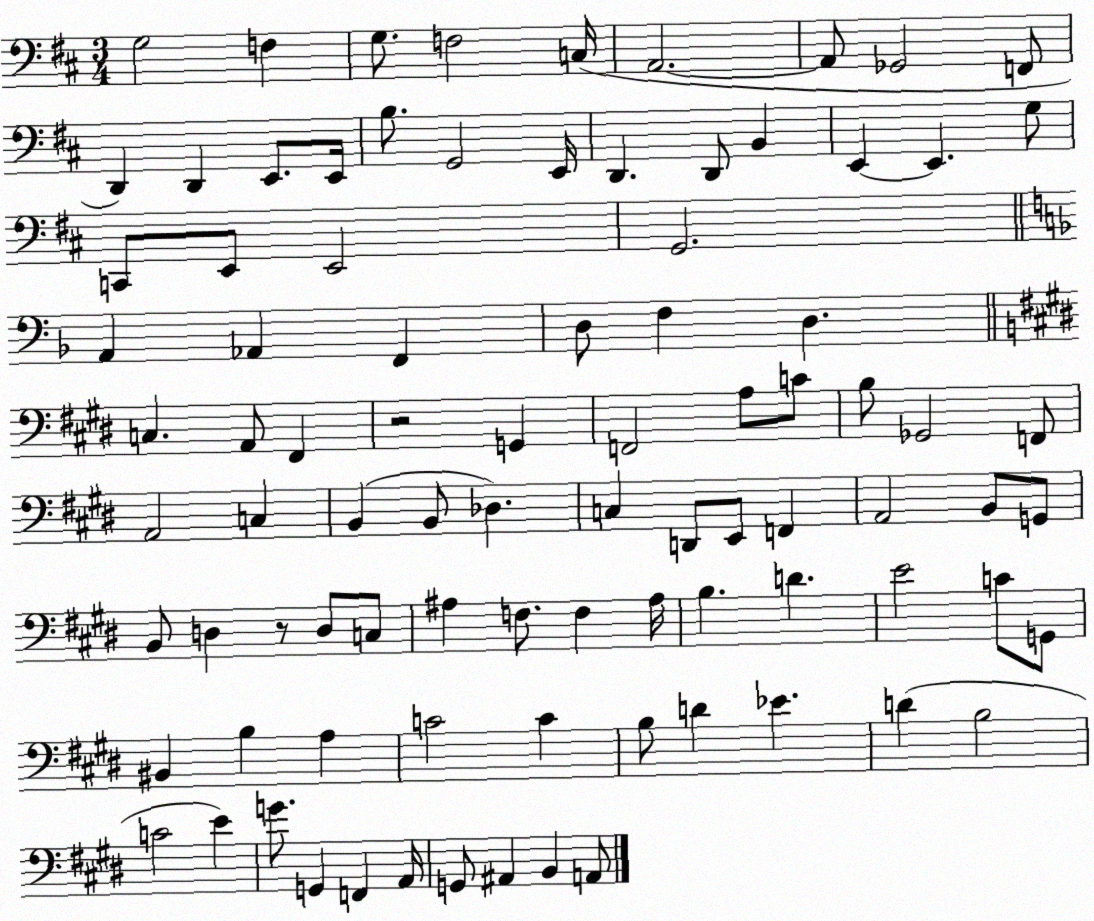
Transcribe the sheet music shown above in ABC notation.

X:1
T:
M:3/4
L:1/8
K:D clef=bass
G,4 =F,2 | G,3/2 =F,4 (=C,/2 | A,,6- | A,, _G,,4 =F,, |
D,,2) D,,2 E,,3/2 E,,/2 | B,3/2 G,,4 E,,/2 | D,,3 D,, B,,2 | E,,2- E,,3 G, |
=C,, E,, E,,4 | G,,6 ||
K:Dm clef=bass
A,,2 _A,,2 F,,2 | D, F,2 D,3 ||
K:E clef=bass
=C,3 A,, F,,2 | z4 =G,,2 | =F,,4 A, =C | B, _G,,4 =F,, |
A,,4 =C,2 | (B,,2 B,, _D,3) | =C,2 =D,, E,, =F,,2 | A,,4 B,, =G,, |
B,, =D,2 z =D, =C, | ^A,2 =F,3/2 =F,2 ^A,/2 | B,3 =D3 | E4 =C =G,, |
^B,,2 =B,2 A,2 | =C4 =C2 | B, =D2 _E3 | (=D2 B,4 |
=C4 E2) | =G3/2 =G,,2 =F,,2 A,,/2 | =G,, ^A,,2 B,,2 =A,, |]